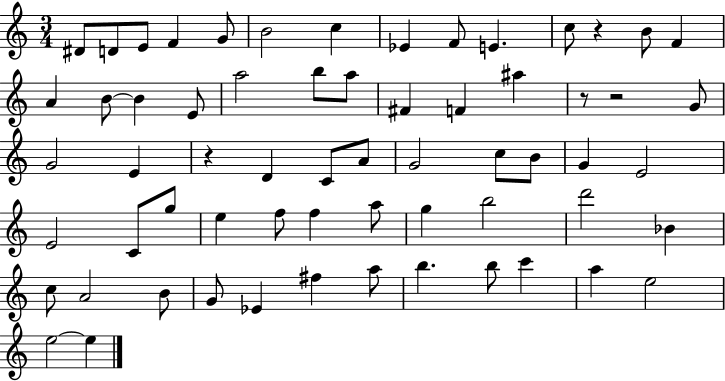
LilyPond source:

{
  \clef treble
  \numericTimeSignature
  \time 3/4
  \key c \major
  dis'8 d'8 e'8 f'4 g'8 | b'2 c''4 | ees'4 f'8 e'4. | c''8 r4 b'8 f'4 | \break a'4 b'8~ b'4 e'8 | a''2 b''8 a''8 | fis'4 f'4 ais''4 | r8 r2 g'8 | \break g'2 e'4 | r4 d'4 c'8 a'8 | g'2 c''8 b'8 | g'4 e'2 | \break e'2 c'8 g''8 | e''4 f''8 f''4 a''8 | g''4 b''2 | d'''2 bes'4 | \break c''8 a'2 b'8 | g'8 ees'4 fis''4 a''8 | b''4. b''8 c'''4 | a''4 e''2 | \break e''2~ e''4 | \bar "|."
}